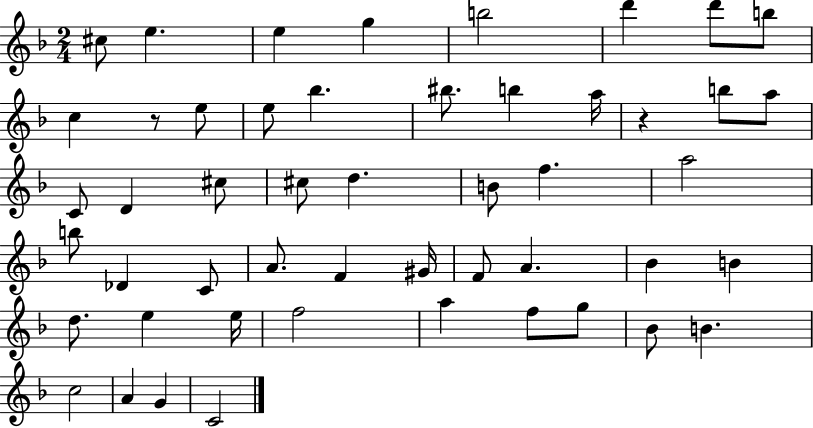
X:1
T:
M:2/4
L:1/8
K:F
^c e3 | e2 g2 | =b4 | d'2 d' =b |
c2 z e | e b3 | ^b3/2 =b2 a/2 | z2 =b a |
C D2 ^c | ^c d3 | =B f3 | a4 |
=b _D2 C | A3/2 F2 ^G/2 | F A3 | B2 =B2 |
d3/2 e2 e/2 | f4 | a2 f g | B =B3 |
c4 | A2 G2 | C4 |]